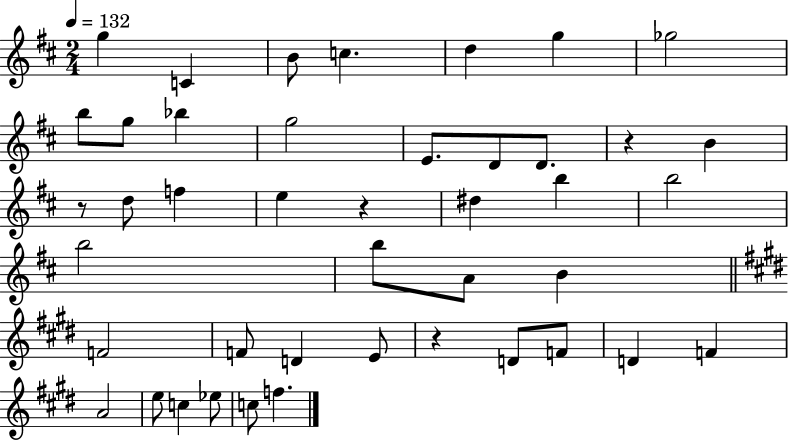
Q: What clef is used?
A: treble